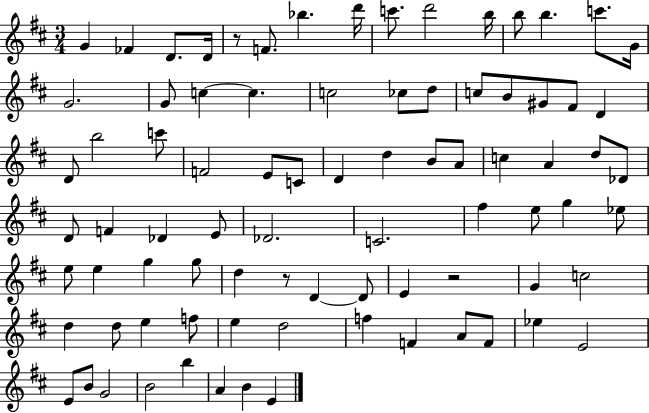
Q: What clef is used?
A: treble